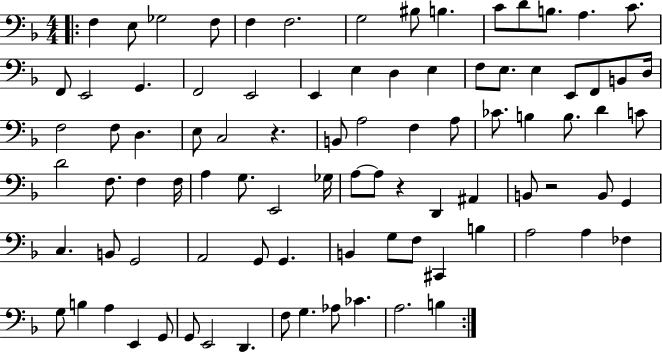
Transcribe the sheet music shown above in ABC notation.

X:1
T:
M:4/4
L:1/8
K:F clef=bass
|: F,2 E, _G,4 F, | F,2 F,6 | G,4 ^B, =B,3 | C D =B,3/2 A,3 C3/2 |
F,, E,,4 G,,3 | F,,4 E,,4 | E,,2 E,2 D,2 E,2 | F, E,3/2 E,2 E,, F,, =B,, D,/2 |
F,4 F, D,3 | E, C,4 z3 | =B,, A,4 F,2 A, | _C3/2 =B,2 =B,3/2 D2 =C |
D4 F,3/2 F,2 F,/2 | A,2 G,3/2 E,,4 _G,/2 | A,- A, z2 D,,2 ^A,,2 | =B,, z4 =B,, G,,2 |
C,3 =B,, G,,4 | A,,4 G,, G,,3 | =B,,2 G, F, ^C,,2 =B,2 | A,4 A,2 _F,2 |
G, =B,2 A,2 E,,2 G,, | G,, E,,4 D,,3 | F, G,3 _A, _C3 | A,6 =B,2 :|